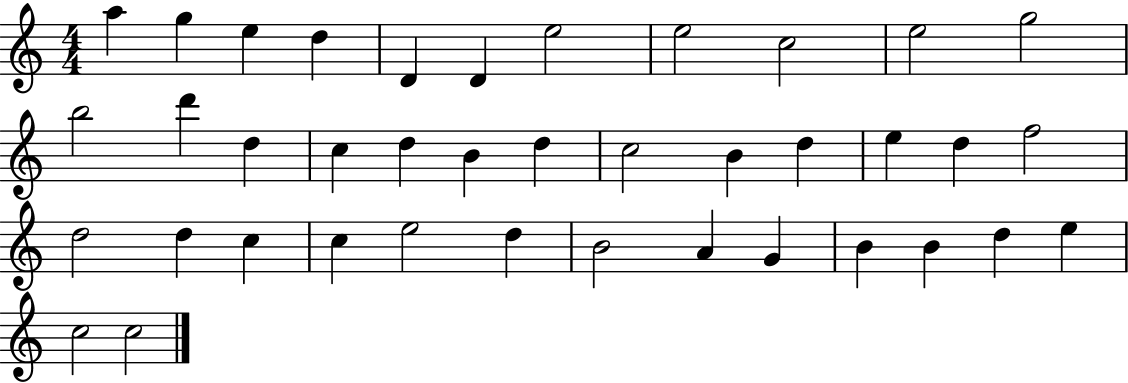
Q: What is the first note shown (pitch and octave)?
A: A5